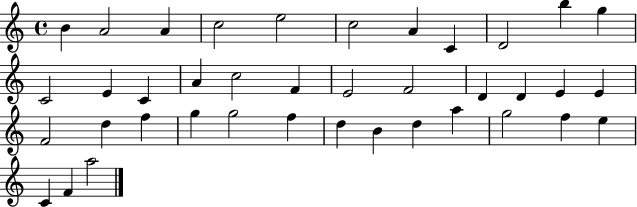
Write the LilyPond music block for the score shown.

{
  \clef treble
  \time 4/4
  \defaultTimeSignature
  \key c \major
  b'4 a'2 a'4 | c''2 e''2 | c''2 a'4 c'4 | d'2 b''4 g''4 | \break c'2 e'4 c'4 | a'4 c''2 f'4 | e'2 f'2 | d'4 d'4 e'4 e'4 | \break f'2 d''4 f''4 | g''4 g''2 f''4 | d''4 b'4 d''4 a''4 | g''2 f''4 e''4 | \break c'4 f'4 a''2 | \bar "|."
}